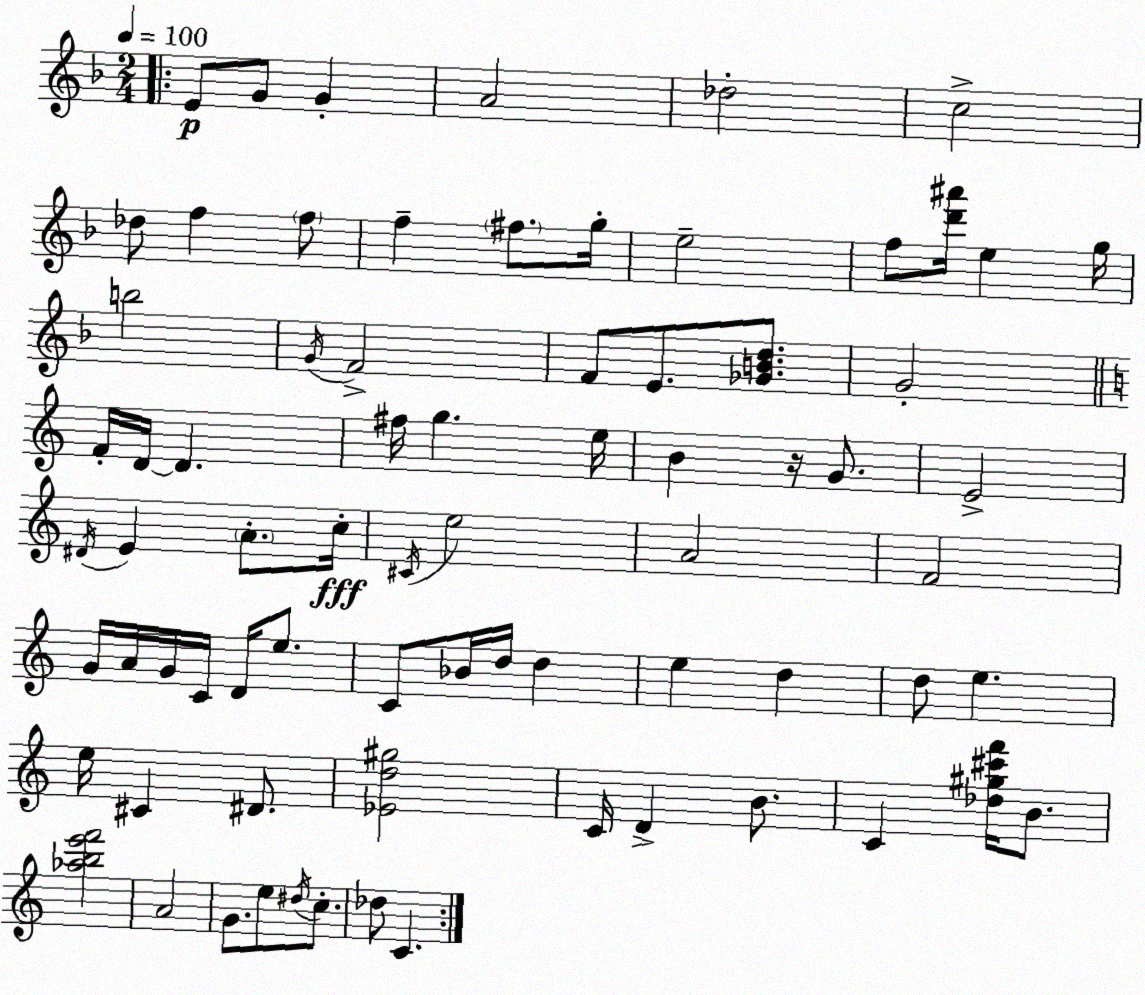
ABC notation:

X:1
T:
M:2/4
L:1/8
Q:1/4=100
K:F
|: !p!E G .G2 | A4 | ._d4 | !accent!c4 |
_d f2 f | !tenuto!f2 ^f3/2 .g/2 | !tenuto!e4 | f [d'^a']/2 e2 g/2 |
=b4 | {/G/2} !accent!F4 | F E3/2 [_G=Bd]3/2 | .G4 ||
K:C
.F/2 D/2- D3 | ^f/2 g3 e/2 | B2 z/2 G3/2 | !accent!E4 |
{/^D/2} E2 .A3/2 !fff!.c/2 | {/^C/2} e4 | A4 | F4 |
G/2 A/2 G/2 C/2 D/2 e3/2 | C _B/2 d/2 d2 | e2 d2 | d e3 |
e/2 ^C2 ^D3/2 | [_Ed^g]4 | C/2 !accent!D2 B3/2 | C2 [_d^g^c'f']/2 B3/2 |
[_abe'f']4 | A4 | G3/2 e {/^d/2} .c3/2 | _d C3 :|